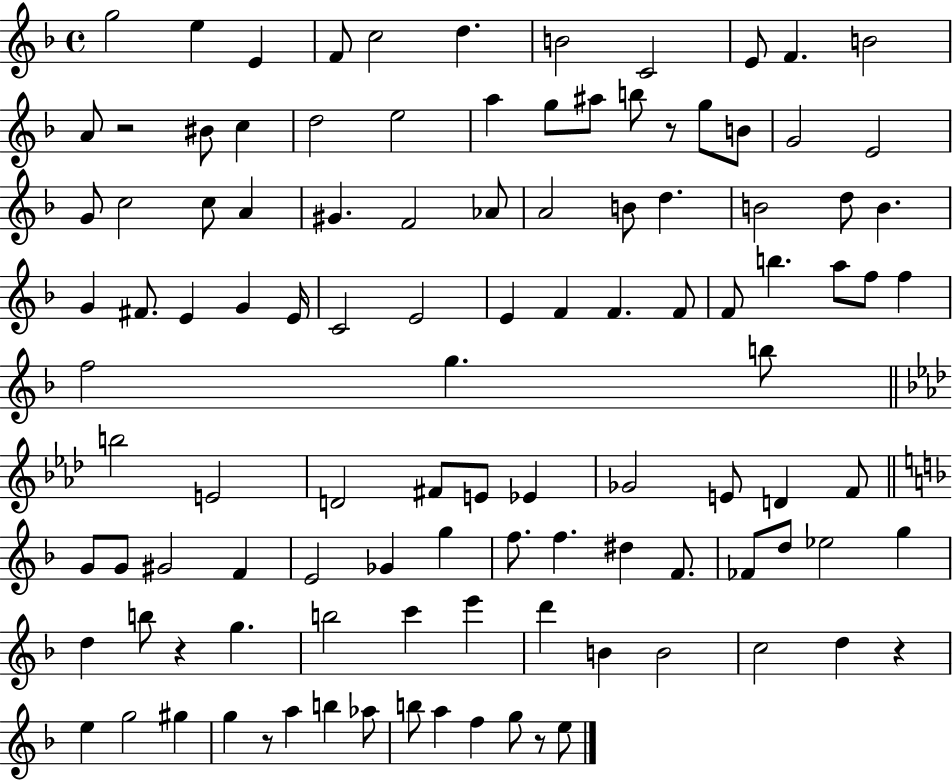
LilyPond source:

{
  \clef treble
  \time 4/4
  \defaultTimeSignature
  \key f \major
  g''2 e''4 e'4 | f'8 c''2 d''4. | b'2 c'2 | e'8 f'4. b'2 | \break a'8 r2 bis'8 c''4 | d''2 e''2 | a''4 g''8 ais''8 b''8 r8 g''8 b'8 | g'2 e'2 | \break g'8 c''2 c''8 a'4 | gis'4. f'2 aes'8 | a'2 b'8 d''4. | b'2 d''8 b'4. | \break g'4 fis'8. e'4 g'4 e'16 | c'2 e'2 | e'4 f'4 f'4. f'8 | f'8 b''4. a''8 f''8 f''4 | \break f''2 g''4. b''8 | \bar "||" \break \key f \minor b''2 e'2 | d'2 fis'8 e'8 ees'4 | ges'2 e'8 d'4 f'8 | \bar "||" \break \key f \major g'8 g'8 gis'2 f'4 | e'2 ges'4 g''4 | f''8. f''4. dis''4 f'8. | fes'8 d''8 ees''2 g''4 | \break d''4 b''8 r4 g''4. | b''2 c'''4 e'''4 | d'''4 b'4 b'2 | c''2 d''4 r4 | \break e''4 g''2 gis''4 | g''4 r8 a''4 b''4 aes''8 | b''8 a''4 f''4 g''8 r8 e''8 | \bar "|."
}